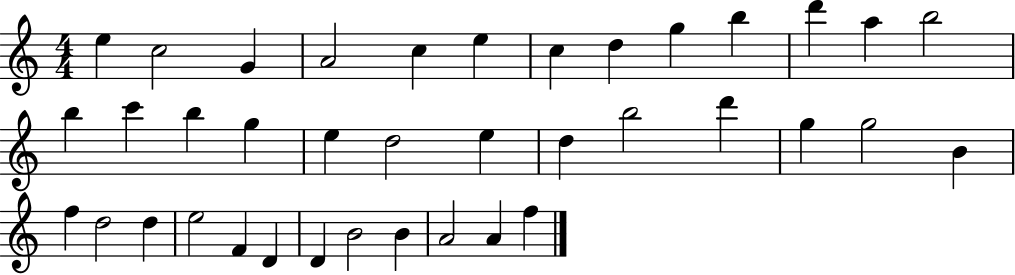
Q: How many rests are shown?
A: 0